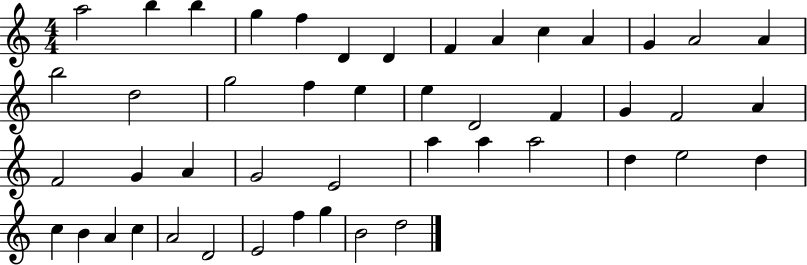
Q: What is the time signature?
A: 4/4